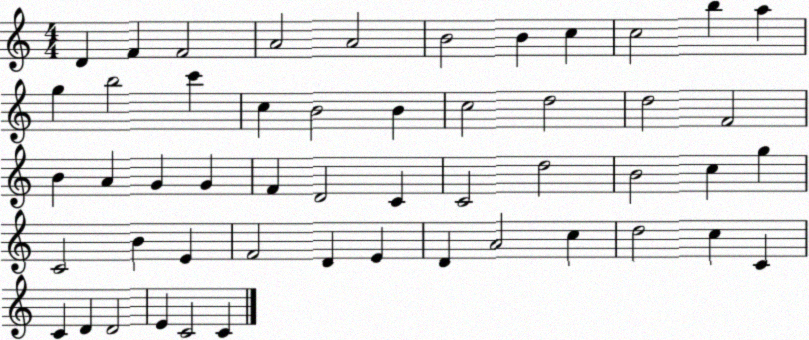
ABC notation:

X:1
T:
M:4/4
L:1/8
K:C
D2 F2 F4 | A4 A4 | B4 B2 c2 | c4 b2 a2 |
g2 b4 c'2 | c2 B4 B2 | c4 d4 | d4 F4 |
B2 A2 G2 G2 | F2 D4 C2 | C4 d4 | B4 c2 g2 |
C4 B2 E2 | F4 D2 E2 | D2 A4 c2 | d4 c2 C2 |
C2 D2 D4 | E2 C4 C2 |]